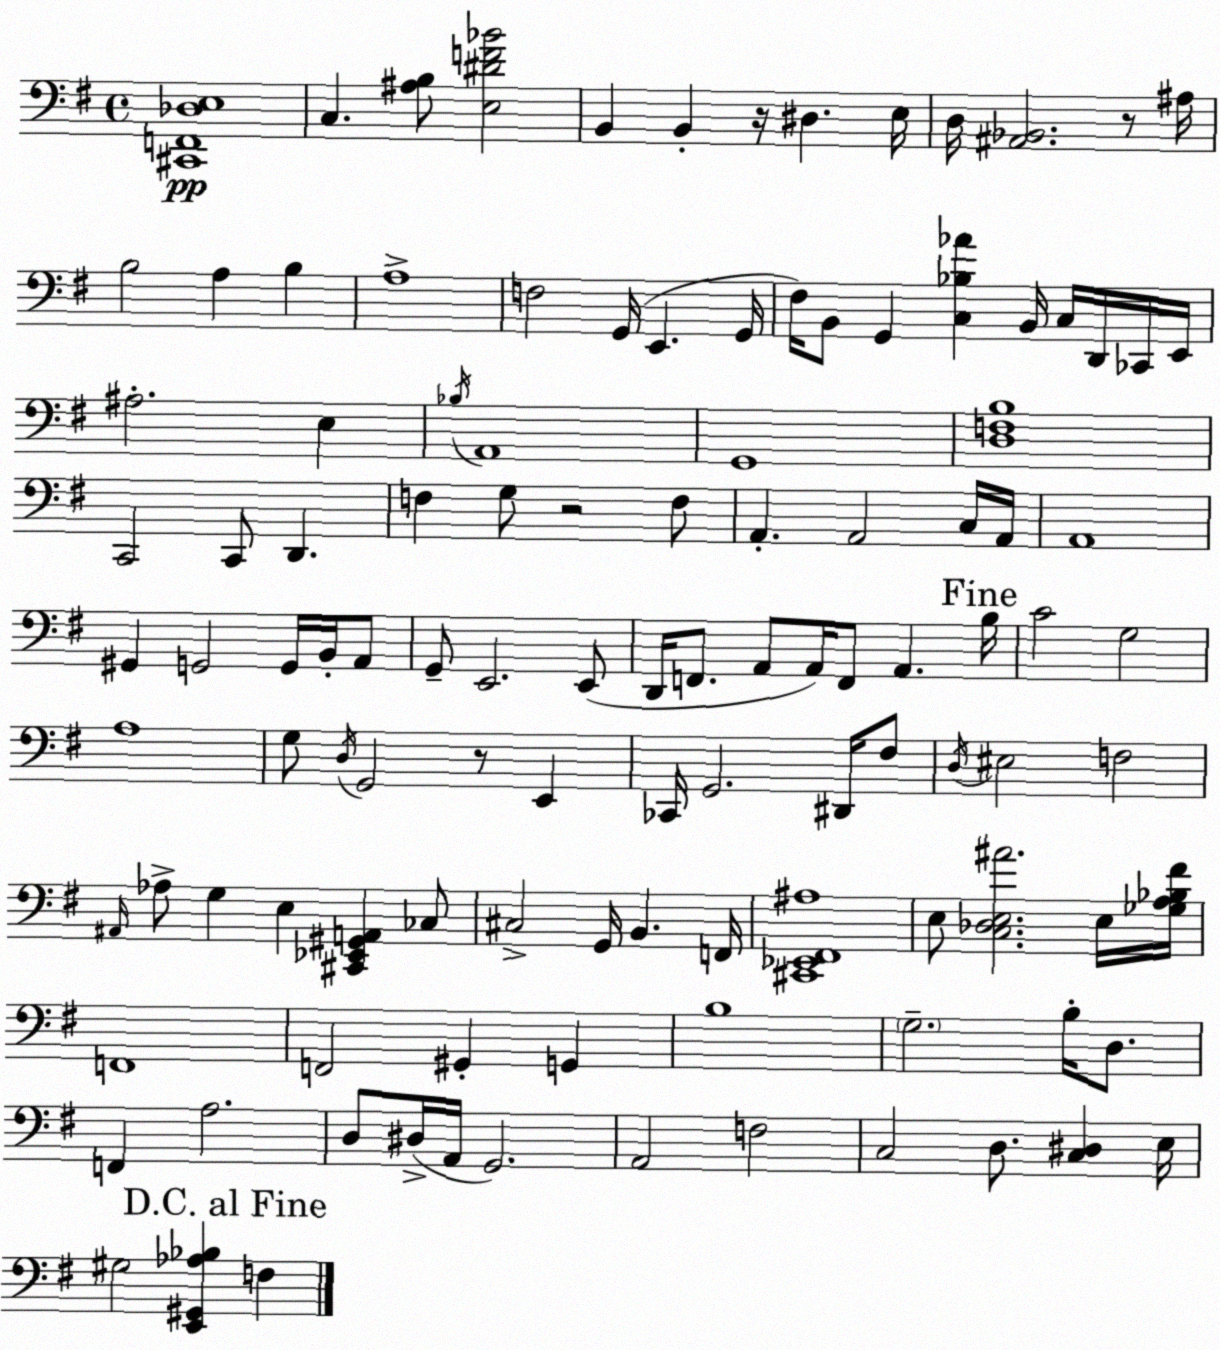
X:1
T:
M:C
L:1/8
K:G clef=bass
!pp![^C,,=F,,_D,E,]8 | C,3 [^A,B,] [E,^D=F_B]4 | B,,2 .B,,2 z/2 ^D,3 E,/2 | D,/2 [^A,,_B,,]6 z ^A,/2 |
B,4 A,2 B,2 | !accent!A,8 | =F,4 (G,,/2 E,,3 G,,/2 | F,/2) B,, G,,2 [C,_B,_A]2 =B,,/2 C,/2 D,,/2 _C,,/2 E,,/2 |
.^A,6 E,2 | {/_B,/2} A,,8 | G,,8 | [D,=F,B,]8 |
C,,4 C,, D,,3 | =F,2 G, z4 =F, | .A,,3 A,,4 C,/2 A,,/2 | A,,8 |
^G,,2 =G,,4 =G,,/2 .B,,/2 A,, | !tenuto!G,, E,,6 (E,, | D,,/2 =F,,3/2 A,, A,,/2) =F,, A,,3 B,/2 "^Fine"| C4 G,4 |
A,8 | G, {/D,/2} G,,4 z E,,2 | _C,,/2 G,,6 ^D,,/2 F, | {/D,/2} ^E,4 =F,4 |
{^A,,/2} !accent!_A, G,2 E,2 [^C,,_E,,^G,,=A,,]2 _C, | !accent!^C,4 G,,/2 B,,3 =F,,/2 | [^C,,_E,,F,,^A,]8 | E, [C,_D,E,^A]6 E,/2 [_G,=A,_B,F]/2 |
=F,,8 | =F,,4 .^G,,2 =G,,2 | B,8 | !tenuto!G,6 .B,/2 D,3/2 |
=F,,2 A,6 | D, (!accent!^D,/2 A,,/2 G,,6) | A,,4 =F,4 | C,4 D,3/2 [C,^D,]2 E,/2 |
^G,4 [E,,^G,,_A,_B,]2 =F,2 "^D.C. al Fine"|]